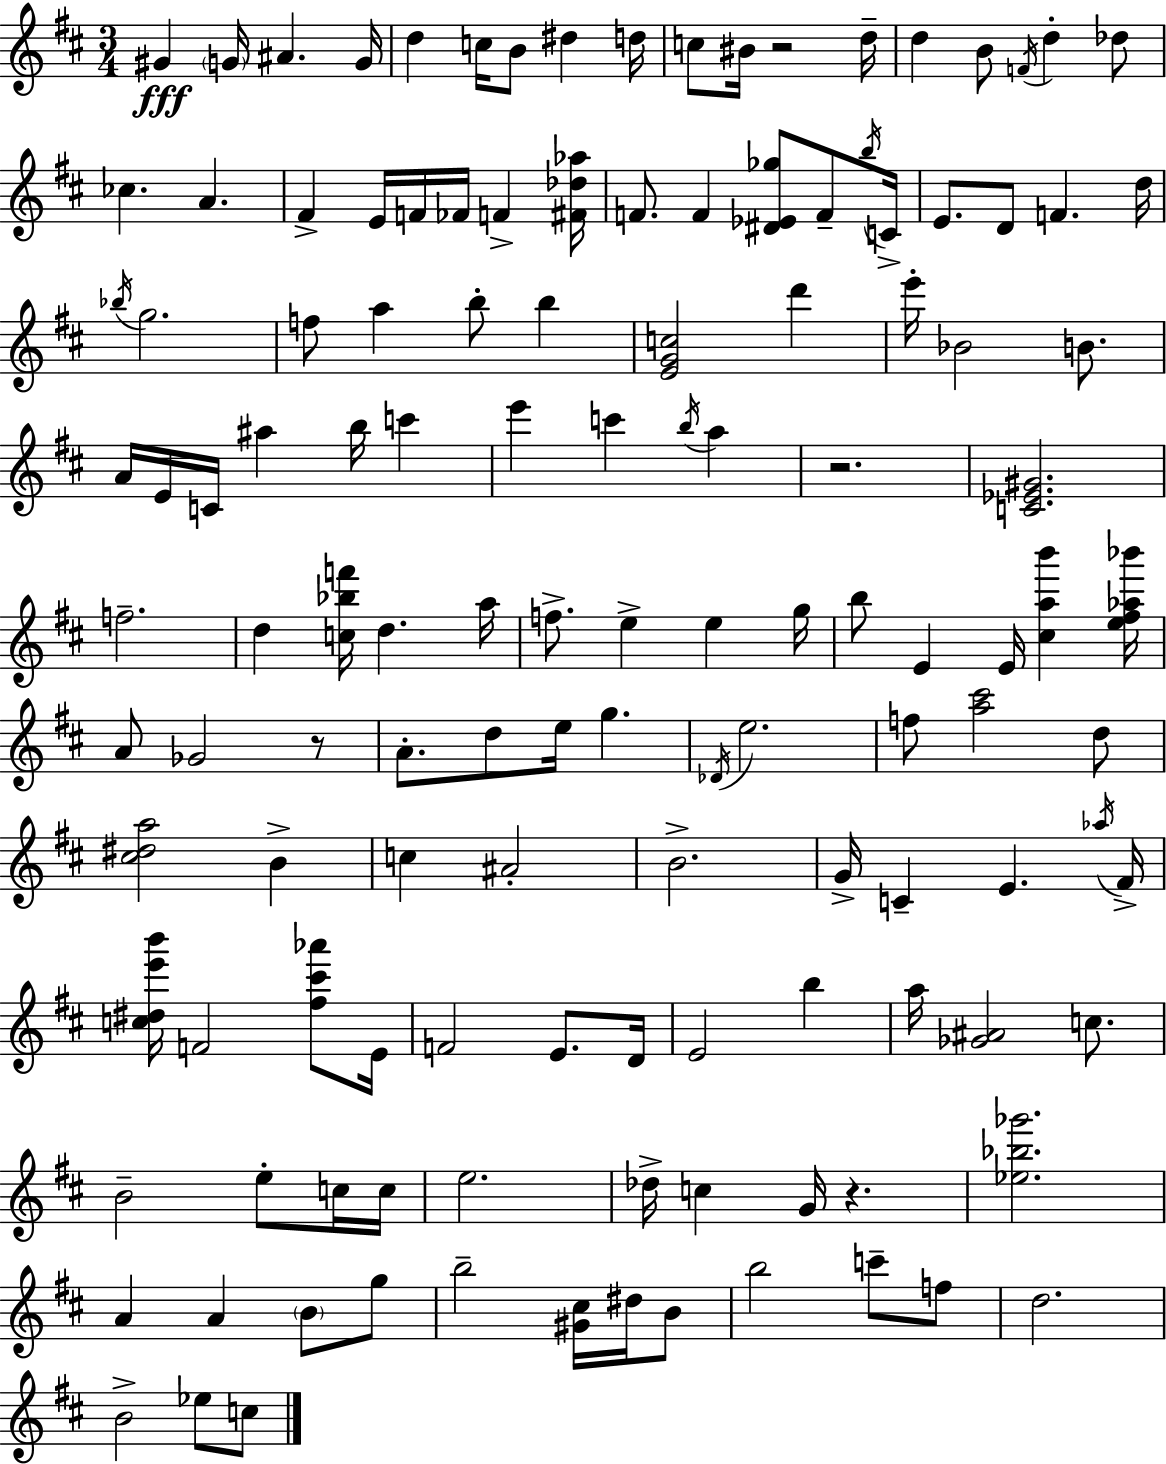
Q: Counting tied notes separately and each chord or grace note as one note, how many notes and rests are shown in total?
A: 132